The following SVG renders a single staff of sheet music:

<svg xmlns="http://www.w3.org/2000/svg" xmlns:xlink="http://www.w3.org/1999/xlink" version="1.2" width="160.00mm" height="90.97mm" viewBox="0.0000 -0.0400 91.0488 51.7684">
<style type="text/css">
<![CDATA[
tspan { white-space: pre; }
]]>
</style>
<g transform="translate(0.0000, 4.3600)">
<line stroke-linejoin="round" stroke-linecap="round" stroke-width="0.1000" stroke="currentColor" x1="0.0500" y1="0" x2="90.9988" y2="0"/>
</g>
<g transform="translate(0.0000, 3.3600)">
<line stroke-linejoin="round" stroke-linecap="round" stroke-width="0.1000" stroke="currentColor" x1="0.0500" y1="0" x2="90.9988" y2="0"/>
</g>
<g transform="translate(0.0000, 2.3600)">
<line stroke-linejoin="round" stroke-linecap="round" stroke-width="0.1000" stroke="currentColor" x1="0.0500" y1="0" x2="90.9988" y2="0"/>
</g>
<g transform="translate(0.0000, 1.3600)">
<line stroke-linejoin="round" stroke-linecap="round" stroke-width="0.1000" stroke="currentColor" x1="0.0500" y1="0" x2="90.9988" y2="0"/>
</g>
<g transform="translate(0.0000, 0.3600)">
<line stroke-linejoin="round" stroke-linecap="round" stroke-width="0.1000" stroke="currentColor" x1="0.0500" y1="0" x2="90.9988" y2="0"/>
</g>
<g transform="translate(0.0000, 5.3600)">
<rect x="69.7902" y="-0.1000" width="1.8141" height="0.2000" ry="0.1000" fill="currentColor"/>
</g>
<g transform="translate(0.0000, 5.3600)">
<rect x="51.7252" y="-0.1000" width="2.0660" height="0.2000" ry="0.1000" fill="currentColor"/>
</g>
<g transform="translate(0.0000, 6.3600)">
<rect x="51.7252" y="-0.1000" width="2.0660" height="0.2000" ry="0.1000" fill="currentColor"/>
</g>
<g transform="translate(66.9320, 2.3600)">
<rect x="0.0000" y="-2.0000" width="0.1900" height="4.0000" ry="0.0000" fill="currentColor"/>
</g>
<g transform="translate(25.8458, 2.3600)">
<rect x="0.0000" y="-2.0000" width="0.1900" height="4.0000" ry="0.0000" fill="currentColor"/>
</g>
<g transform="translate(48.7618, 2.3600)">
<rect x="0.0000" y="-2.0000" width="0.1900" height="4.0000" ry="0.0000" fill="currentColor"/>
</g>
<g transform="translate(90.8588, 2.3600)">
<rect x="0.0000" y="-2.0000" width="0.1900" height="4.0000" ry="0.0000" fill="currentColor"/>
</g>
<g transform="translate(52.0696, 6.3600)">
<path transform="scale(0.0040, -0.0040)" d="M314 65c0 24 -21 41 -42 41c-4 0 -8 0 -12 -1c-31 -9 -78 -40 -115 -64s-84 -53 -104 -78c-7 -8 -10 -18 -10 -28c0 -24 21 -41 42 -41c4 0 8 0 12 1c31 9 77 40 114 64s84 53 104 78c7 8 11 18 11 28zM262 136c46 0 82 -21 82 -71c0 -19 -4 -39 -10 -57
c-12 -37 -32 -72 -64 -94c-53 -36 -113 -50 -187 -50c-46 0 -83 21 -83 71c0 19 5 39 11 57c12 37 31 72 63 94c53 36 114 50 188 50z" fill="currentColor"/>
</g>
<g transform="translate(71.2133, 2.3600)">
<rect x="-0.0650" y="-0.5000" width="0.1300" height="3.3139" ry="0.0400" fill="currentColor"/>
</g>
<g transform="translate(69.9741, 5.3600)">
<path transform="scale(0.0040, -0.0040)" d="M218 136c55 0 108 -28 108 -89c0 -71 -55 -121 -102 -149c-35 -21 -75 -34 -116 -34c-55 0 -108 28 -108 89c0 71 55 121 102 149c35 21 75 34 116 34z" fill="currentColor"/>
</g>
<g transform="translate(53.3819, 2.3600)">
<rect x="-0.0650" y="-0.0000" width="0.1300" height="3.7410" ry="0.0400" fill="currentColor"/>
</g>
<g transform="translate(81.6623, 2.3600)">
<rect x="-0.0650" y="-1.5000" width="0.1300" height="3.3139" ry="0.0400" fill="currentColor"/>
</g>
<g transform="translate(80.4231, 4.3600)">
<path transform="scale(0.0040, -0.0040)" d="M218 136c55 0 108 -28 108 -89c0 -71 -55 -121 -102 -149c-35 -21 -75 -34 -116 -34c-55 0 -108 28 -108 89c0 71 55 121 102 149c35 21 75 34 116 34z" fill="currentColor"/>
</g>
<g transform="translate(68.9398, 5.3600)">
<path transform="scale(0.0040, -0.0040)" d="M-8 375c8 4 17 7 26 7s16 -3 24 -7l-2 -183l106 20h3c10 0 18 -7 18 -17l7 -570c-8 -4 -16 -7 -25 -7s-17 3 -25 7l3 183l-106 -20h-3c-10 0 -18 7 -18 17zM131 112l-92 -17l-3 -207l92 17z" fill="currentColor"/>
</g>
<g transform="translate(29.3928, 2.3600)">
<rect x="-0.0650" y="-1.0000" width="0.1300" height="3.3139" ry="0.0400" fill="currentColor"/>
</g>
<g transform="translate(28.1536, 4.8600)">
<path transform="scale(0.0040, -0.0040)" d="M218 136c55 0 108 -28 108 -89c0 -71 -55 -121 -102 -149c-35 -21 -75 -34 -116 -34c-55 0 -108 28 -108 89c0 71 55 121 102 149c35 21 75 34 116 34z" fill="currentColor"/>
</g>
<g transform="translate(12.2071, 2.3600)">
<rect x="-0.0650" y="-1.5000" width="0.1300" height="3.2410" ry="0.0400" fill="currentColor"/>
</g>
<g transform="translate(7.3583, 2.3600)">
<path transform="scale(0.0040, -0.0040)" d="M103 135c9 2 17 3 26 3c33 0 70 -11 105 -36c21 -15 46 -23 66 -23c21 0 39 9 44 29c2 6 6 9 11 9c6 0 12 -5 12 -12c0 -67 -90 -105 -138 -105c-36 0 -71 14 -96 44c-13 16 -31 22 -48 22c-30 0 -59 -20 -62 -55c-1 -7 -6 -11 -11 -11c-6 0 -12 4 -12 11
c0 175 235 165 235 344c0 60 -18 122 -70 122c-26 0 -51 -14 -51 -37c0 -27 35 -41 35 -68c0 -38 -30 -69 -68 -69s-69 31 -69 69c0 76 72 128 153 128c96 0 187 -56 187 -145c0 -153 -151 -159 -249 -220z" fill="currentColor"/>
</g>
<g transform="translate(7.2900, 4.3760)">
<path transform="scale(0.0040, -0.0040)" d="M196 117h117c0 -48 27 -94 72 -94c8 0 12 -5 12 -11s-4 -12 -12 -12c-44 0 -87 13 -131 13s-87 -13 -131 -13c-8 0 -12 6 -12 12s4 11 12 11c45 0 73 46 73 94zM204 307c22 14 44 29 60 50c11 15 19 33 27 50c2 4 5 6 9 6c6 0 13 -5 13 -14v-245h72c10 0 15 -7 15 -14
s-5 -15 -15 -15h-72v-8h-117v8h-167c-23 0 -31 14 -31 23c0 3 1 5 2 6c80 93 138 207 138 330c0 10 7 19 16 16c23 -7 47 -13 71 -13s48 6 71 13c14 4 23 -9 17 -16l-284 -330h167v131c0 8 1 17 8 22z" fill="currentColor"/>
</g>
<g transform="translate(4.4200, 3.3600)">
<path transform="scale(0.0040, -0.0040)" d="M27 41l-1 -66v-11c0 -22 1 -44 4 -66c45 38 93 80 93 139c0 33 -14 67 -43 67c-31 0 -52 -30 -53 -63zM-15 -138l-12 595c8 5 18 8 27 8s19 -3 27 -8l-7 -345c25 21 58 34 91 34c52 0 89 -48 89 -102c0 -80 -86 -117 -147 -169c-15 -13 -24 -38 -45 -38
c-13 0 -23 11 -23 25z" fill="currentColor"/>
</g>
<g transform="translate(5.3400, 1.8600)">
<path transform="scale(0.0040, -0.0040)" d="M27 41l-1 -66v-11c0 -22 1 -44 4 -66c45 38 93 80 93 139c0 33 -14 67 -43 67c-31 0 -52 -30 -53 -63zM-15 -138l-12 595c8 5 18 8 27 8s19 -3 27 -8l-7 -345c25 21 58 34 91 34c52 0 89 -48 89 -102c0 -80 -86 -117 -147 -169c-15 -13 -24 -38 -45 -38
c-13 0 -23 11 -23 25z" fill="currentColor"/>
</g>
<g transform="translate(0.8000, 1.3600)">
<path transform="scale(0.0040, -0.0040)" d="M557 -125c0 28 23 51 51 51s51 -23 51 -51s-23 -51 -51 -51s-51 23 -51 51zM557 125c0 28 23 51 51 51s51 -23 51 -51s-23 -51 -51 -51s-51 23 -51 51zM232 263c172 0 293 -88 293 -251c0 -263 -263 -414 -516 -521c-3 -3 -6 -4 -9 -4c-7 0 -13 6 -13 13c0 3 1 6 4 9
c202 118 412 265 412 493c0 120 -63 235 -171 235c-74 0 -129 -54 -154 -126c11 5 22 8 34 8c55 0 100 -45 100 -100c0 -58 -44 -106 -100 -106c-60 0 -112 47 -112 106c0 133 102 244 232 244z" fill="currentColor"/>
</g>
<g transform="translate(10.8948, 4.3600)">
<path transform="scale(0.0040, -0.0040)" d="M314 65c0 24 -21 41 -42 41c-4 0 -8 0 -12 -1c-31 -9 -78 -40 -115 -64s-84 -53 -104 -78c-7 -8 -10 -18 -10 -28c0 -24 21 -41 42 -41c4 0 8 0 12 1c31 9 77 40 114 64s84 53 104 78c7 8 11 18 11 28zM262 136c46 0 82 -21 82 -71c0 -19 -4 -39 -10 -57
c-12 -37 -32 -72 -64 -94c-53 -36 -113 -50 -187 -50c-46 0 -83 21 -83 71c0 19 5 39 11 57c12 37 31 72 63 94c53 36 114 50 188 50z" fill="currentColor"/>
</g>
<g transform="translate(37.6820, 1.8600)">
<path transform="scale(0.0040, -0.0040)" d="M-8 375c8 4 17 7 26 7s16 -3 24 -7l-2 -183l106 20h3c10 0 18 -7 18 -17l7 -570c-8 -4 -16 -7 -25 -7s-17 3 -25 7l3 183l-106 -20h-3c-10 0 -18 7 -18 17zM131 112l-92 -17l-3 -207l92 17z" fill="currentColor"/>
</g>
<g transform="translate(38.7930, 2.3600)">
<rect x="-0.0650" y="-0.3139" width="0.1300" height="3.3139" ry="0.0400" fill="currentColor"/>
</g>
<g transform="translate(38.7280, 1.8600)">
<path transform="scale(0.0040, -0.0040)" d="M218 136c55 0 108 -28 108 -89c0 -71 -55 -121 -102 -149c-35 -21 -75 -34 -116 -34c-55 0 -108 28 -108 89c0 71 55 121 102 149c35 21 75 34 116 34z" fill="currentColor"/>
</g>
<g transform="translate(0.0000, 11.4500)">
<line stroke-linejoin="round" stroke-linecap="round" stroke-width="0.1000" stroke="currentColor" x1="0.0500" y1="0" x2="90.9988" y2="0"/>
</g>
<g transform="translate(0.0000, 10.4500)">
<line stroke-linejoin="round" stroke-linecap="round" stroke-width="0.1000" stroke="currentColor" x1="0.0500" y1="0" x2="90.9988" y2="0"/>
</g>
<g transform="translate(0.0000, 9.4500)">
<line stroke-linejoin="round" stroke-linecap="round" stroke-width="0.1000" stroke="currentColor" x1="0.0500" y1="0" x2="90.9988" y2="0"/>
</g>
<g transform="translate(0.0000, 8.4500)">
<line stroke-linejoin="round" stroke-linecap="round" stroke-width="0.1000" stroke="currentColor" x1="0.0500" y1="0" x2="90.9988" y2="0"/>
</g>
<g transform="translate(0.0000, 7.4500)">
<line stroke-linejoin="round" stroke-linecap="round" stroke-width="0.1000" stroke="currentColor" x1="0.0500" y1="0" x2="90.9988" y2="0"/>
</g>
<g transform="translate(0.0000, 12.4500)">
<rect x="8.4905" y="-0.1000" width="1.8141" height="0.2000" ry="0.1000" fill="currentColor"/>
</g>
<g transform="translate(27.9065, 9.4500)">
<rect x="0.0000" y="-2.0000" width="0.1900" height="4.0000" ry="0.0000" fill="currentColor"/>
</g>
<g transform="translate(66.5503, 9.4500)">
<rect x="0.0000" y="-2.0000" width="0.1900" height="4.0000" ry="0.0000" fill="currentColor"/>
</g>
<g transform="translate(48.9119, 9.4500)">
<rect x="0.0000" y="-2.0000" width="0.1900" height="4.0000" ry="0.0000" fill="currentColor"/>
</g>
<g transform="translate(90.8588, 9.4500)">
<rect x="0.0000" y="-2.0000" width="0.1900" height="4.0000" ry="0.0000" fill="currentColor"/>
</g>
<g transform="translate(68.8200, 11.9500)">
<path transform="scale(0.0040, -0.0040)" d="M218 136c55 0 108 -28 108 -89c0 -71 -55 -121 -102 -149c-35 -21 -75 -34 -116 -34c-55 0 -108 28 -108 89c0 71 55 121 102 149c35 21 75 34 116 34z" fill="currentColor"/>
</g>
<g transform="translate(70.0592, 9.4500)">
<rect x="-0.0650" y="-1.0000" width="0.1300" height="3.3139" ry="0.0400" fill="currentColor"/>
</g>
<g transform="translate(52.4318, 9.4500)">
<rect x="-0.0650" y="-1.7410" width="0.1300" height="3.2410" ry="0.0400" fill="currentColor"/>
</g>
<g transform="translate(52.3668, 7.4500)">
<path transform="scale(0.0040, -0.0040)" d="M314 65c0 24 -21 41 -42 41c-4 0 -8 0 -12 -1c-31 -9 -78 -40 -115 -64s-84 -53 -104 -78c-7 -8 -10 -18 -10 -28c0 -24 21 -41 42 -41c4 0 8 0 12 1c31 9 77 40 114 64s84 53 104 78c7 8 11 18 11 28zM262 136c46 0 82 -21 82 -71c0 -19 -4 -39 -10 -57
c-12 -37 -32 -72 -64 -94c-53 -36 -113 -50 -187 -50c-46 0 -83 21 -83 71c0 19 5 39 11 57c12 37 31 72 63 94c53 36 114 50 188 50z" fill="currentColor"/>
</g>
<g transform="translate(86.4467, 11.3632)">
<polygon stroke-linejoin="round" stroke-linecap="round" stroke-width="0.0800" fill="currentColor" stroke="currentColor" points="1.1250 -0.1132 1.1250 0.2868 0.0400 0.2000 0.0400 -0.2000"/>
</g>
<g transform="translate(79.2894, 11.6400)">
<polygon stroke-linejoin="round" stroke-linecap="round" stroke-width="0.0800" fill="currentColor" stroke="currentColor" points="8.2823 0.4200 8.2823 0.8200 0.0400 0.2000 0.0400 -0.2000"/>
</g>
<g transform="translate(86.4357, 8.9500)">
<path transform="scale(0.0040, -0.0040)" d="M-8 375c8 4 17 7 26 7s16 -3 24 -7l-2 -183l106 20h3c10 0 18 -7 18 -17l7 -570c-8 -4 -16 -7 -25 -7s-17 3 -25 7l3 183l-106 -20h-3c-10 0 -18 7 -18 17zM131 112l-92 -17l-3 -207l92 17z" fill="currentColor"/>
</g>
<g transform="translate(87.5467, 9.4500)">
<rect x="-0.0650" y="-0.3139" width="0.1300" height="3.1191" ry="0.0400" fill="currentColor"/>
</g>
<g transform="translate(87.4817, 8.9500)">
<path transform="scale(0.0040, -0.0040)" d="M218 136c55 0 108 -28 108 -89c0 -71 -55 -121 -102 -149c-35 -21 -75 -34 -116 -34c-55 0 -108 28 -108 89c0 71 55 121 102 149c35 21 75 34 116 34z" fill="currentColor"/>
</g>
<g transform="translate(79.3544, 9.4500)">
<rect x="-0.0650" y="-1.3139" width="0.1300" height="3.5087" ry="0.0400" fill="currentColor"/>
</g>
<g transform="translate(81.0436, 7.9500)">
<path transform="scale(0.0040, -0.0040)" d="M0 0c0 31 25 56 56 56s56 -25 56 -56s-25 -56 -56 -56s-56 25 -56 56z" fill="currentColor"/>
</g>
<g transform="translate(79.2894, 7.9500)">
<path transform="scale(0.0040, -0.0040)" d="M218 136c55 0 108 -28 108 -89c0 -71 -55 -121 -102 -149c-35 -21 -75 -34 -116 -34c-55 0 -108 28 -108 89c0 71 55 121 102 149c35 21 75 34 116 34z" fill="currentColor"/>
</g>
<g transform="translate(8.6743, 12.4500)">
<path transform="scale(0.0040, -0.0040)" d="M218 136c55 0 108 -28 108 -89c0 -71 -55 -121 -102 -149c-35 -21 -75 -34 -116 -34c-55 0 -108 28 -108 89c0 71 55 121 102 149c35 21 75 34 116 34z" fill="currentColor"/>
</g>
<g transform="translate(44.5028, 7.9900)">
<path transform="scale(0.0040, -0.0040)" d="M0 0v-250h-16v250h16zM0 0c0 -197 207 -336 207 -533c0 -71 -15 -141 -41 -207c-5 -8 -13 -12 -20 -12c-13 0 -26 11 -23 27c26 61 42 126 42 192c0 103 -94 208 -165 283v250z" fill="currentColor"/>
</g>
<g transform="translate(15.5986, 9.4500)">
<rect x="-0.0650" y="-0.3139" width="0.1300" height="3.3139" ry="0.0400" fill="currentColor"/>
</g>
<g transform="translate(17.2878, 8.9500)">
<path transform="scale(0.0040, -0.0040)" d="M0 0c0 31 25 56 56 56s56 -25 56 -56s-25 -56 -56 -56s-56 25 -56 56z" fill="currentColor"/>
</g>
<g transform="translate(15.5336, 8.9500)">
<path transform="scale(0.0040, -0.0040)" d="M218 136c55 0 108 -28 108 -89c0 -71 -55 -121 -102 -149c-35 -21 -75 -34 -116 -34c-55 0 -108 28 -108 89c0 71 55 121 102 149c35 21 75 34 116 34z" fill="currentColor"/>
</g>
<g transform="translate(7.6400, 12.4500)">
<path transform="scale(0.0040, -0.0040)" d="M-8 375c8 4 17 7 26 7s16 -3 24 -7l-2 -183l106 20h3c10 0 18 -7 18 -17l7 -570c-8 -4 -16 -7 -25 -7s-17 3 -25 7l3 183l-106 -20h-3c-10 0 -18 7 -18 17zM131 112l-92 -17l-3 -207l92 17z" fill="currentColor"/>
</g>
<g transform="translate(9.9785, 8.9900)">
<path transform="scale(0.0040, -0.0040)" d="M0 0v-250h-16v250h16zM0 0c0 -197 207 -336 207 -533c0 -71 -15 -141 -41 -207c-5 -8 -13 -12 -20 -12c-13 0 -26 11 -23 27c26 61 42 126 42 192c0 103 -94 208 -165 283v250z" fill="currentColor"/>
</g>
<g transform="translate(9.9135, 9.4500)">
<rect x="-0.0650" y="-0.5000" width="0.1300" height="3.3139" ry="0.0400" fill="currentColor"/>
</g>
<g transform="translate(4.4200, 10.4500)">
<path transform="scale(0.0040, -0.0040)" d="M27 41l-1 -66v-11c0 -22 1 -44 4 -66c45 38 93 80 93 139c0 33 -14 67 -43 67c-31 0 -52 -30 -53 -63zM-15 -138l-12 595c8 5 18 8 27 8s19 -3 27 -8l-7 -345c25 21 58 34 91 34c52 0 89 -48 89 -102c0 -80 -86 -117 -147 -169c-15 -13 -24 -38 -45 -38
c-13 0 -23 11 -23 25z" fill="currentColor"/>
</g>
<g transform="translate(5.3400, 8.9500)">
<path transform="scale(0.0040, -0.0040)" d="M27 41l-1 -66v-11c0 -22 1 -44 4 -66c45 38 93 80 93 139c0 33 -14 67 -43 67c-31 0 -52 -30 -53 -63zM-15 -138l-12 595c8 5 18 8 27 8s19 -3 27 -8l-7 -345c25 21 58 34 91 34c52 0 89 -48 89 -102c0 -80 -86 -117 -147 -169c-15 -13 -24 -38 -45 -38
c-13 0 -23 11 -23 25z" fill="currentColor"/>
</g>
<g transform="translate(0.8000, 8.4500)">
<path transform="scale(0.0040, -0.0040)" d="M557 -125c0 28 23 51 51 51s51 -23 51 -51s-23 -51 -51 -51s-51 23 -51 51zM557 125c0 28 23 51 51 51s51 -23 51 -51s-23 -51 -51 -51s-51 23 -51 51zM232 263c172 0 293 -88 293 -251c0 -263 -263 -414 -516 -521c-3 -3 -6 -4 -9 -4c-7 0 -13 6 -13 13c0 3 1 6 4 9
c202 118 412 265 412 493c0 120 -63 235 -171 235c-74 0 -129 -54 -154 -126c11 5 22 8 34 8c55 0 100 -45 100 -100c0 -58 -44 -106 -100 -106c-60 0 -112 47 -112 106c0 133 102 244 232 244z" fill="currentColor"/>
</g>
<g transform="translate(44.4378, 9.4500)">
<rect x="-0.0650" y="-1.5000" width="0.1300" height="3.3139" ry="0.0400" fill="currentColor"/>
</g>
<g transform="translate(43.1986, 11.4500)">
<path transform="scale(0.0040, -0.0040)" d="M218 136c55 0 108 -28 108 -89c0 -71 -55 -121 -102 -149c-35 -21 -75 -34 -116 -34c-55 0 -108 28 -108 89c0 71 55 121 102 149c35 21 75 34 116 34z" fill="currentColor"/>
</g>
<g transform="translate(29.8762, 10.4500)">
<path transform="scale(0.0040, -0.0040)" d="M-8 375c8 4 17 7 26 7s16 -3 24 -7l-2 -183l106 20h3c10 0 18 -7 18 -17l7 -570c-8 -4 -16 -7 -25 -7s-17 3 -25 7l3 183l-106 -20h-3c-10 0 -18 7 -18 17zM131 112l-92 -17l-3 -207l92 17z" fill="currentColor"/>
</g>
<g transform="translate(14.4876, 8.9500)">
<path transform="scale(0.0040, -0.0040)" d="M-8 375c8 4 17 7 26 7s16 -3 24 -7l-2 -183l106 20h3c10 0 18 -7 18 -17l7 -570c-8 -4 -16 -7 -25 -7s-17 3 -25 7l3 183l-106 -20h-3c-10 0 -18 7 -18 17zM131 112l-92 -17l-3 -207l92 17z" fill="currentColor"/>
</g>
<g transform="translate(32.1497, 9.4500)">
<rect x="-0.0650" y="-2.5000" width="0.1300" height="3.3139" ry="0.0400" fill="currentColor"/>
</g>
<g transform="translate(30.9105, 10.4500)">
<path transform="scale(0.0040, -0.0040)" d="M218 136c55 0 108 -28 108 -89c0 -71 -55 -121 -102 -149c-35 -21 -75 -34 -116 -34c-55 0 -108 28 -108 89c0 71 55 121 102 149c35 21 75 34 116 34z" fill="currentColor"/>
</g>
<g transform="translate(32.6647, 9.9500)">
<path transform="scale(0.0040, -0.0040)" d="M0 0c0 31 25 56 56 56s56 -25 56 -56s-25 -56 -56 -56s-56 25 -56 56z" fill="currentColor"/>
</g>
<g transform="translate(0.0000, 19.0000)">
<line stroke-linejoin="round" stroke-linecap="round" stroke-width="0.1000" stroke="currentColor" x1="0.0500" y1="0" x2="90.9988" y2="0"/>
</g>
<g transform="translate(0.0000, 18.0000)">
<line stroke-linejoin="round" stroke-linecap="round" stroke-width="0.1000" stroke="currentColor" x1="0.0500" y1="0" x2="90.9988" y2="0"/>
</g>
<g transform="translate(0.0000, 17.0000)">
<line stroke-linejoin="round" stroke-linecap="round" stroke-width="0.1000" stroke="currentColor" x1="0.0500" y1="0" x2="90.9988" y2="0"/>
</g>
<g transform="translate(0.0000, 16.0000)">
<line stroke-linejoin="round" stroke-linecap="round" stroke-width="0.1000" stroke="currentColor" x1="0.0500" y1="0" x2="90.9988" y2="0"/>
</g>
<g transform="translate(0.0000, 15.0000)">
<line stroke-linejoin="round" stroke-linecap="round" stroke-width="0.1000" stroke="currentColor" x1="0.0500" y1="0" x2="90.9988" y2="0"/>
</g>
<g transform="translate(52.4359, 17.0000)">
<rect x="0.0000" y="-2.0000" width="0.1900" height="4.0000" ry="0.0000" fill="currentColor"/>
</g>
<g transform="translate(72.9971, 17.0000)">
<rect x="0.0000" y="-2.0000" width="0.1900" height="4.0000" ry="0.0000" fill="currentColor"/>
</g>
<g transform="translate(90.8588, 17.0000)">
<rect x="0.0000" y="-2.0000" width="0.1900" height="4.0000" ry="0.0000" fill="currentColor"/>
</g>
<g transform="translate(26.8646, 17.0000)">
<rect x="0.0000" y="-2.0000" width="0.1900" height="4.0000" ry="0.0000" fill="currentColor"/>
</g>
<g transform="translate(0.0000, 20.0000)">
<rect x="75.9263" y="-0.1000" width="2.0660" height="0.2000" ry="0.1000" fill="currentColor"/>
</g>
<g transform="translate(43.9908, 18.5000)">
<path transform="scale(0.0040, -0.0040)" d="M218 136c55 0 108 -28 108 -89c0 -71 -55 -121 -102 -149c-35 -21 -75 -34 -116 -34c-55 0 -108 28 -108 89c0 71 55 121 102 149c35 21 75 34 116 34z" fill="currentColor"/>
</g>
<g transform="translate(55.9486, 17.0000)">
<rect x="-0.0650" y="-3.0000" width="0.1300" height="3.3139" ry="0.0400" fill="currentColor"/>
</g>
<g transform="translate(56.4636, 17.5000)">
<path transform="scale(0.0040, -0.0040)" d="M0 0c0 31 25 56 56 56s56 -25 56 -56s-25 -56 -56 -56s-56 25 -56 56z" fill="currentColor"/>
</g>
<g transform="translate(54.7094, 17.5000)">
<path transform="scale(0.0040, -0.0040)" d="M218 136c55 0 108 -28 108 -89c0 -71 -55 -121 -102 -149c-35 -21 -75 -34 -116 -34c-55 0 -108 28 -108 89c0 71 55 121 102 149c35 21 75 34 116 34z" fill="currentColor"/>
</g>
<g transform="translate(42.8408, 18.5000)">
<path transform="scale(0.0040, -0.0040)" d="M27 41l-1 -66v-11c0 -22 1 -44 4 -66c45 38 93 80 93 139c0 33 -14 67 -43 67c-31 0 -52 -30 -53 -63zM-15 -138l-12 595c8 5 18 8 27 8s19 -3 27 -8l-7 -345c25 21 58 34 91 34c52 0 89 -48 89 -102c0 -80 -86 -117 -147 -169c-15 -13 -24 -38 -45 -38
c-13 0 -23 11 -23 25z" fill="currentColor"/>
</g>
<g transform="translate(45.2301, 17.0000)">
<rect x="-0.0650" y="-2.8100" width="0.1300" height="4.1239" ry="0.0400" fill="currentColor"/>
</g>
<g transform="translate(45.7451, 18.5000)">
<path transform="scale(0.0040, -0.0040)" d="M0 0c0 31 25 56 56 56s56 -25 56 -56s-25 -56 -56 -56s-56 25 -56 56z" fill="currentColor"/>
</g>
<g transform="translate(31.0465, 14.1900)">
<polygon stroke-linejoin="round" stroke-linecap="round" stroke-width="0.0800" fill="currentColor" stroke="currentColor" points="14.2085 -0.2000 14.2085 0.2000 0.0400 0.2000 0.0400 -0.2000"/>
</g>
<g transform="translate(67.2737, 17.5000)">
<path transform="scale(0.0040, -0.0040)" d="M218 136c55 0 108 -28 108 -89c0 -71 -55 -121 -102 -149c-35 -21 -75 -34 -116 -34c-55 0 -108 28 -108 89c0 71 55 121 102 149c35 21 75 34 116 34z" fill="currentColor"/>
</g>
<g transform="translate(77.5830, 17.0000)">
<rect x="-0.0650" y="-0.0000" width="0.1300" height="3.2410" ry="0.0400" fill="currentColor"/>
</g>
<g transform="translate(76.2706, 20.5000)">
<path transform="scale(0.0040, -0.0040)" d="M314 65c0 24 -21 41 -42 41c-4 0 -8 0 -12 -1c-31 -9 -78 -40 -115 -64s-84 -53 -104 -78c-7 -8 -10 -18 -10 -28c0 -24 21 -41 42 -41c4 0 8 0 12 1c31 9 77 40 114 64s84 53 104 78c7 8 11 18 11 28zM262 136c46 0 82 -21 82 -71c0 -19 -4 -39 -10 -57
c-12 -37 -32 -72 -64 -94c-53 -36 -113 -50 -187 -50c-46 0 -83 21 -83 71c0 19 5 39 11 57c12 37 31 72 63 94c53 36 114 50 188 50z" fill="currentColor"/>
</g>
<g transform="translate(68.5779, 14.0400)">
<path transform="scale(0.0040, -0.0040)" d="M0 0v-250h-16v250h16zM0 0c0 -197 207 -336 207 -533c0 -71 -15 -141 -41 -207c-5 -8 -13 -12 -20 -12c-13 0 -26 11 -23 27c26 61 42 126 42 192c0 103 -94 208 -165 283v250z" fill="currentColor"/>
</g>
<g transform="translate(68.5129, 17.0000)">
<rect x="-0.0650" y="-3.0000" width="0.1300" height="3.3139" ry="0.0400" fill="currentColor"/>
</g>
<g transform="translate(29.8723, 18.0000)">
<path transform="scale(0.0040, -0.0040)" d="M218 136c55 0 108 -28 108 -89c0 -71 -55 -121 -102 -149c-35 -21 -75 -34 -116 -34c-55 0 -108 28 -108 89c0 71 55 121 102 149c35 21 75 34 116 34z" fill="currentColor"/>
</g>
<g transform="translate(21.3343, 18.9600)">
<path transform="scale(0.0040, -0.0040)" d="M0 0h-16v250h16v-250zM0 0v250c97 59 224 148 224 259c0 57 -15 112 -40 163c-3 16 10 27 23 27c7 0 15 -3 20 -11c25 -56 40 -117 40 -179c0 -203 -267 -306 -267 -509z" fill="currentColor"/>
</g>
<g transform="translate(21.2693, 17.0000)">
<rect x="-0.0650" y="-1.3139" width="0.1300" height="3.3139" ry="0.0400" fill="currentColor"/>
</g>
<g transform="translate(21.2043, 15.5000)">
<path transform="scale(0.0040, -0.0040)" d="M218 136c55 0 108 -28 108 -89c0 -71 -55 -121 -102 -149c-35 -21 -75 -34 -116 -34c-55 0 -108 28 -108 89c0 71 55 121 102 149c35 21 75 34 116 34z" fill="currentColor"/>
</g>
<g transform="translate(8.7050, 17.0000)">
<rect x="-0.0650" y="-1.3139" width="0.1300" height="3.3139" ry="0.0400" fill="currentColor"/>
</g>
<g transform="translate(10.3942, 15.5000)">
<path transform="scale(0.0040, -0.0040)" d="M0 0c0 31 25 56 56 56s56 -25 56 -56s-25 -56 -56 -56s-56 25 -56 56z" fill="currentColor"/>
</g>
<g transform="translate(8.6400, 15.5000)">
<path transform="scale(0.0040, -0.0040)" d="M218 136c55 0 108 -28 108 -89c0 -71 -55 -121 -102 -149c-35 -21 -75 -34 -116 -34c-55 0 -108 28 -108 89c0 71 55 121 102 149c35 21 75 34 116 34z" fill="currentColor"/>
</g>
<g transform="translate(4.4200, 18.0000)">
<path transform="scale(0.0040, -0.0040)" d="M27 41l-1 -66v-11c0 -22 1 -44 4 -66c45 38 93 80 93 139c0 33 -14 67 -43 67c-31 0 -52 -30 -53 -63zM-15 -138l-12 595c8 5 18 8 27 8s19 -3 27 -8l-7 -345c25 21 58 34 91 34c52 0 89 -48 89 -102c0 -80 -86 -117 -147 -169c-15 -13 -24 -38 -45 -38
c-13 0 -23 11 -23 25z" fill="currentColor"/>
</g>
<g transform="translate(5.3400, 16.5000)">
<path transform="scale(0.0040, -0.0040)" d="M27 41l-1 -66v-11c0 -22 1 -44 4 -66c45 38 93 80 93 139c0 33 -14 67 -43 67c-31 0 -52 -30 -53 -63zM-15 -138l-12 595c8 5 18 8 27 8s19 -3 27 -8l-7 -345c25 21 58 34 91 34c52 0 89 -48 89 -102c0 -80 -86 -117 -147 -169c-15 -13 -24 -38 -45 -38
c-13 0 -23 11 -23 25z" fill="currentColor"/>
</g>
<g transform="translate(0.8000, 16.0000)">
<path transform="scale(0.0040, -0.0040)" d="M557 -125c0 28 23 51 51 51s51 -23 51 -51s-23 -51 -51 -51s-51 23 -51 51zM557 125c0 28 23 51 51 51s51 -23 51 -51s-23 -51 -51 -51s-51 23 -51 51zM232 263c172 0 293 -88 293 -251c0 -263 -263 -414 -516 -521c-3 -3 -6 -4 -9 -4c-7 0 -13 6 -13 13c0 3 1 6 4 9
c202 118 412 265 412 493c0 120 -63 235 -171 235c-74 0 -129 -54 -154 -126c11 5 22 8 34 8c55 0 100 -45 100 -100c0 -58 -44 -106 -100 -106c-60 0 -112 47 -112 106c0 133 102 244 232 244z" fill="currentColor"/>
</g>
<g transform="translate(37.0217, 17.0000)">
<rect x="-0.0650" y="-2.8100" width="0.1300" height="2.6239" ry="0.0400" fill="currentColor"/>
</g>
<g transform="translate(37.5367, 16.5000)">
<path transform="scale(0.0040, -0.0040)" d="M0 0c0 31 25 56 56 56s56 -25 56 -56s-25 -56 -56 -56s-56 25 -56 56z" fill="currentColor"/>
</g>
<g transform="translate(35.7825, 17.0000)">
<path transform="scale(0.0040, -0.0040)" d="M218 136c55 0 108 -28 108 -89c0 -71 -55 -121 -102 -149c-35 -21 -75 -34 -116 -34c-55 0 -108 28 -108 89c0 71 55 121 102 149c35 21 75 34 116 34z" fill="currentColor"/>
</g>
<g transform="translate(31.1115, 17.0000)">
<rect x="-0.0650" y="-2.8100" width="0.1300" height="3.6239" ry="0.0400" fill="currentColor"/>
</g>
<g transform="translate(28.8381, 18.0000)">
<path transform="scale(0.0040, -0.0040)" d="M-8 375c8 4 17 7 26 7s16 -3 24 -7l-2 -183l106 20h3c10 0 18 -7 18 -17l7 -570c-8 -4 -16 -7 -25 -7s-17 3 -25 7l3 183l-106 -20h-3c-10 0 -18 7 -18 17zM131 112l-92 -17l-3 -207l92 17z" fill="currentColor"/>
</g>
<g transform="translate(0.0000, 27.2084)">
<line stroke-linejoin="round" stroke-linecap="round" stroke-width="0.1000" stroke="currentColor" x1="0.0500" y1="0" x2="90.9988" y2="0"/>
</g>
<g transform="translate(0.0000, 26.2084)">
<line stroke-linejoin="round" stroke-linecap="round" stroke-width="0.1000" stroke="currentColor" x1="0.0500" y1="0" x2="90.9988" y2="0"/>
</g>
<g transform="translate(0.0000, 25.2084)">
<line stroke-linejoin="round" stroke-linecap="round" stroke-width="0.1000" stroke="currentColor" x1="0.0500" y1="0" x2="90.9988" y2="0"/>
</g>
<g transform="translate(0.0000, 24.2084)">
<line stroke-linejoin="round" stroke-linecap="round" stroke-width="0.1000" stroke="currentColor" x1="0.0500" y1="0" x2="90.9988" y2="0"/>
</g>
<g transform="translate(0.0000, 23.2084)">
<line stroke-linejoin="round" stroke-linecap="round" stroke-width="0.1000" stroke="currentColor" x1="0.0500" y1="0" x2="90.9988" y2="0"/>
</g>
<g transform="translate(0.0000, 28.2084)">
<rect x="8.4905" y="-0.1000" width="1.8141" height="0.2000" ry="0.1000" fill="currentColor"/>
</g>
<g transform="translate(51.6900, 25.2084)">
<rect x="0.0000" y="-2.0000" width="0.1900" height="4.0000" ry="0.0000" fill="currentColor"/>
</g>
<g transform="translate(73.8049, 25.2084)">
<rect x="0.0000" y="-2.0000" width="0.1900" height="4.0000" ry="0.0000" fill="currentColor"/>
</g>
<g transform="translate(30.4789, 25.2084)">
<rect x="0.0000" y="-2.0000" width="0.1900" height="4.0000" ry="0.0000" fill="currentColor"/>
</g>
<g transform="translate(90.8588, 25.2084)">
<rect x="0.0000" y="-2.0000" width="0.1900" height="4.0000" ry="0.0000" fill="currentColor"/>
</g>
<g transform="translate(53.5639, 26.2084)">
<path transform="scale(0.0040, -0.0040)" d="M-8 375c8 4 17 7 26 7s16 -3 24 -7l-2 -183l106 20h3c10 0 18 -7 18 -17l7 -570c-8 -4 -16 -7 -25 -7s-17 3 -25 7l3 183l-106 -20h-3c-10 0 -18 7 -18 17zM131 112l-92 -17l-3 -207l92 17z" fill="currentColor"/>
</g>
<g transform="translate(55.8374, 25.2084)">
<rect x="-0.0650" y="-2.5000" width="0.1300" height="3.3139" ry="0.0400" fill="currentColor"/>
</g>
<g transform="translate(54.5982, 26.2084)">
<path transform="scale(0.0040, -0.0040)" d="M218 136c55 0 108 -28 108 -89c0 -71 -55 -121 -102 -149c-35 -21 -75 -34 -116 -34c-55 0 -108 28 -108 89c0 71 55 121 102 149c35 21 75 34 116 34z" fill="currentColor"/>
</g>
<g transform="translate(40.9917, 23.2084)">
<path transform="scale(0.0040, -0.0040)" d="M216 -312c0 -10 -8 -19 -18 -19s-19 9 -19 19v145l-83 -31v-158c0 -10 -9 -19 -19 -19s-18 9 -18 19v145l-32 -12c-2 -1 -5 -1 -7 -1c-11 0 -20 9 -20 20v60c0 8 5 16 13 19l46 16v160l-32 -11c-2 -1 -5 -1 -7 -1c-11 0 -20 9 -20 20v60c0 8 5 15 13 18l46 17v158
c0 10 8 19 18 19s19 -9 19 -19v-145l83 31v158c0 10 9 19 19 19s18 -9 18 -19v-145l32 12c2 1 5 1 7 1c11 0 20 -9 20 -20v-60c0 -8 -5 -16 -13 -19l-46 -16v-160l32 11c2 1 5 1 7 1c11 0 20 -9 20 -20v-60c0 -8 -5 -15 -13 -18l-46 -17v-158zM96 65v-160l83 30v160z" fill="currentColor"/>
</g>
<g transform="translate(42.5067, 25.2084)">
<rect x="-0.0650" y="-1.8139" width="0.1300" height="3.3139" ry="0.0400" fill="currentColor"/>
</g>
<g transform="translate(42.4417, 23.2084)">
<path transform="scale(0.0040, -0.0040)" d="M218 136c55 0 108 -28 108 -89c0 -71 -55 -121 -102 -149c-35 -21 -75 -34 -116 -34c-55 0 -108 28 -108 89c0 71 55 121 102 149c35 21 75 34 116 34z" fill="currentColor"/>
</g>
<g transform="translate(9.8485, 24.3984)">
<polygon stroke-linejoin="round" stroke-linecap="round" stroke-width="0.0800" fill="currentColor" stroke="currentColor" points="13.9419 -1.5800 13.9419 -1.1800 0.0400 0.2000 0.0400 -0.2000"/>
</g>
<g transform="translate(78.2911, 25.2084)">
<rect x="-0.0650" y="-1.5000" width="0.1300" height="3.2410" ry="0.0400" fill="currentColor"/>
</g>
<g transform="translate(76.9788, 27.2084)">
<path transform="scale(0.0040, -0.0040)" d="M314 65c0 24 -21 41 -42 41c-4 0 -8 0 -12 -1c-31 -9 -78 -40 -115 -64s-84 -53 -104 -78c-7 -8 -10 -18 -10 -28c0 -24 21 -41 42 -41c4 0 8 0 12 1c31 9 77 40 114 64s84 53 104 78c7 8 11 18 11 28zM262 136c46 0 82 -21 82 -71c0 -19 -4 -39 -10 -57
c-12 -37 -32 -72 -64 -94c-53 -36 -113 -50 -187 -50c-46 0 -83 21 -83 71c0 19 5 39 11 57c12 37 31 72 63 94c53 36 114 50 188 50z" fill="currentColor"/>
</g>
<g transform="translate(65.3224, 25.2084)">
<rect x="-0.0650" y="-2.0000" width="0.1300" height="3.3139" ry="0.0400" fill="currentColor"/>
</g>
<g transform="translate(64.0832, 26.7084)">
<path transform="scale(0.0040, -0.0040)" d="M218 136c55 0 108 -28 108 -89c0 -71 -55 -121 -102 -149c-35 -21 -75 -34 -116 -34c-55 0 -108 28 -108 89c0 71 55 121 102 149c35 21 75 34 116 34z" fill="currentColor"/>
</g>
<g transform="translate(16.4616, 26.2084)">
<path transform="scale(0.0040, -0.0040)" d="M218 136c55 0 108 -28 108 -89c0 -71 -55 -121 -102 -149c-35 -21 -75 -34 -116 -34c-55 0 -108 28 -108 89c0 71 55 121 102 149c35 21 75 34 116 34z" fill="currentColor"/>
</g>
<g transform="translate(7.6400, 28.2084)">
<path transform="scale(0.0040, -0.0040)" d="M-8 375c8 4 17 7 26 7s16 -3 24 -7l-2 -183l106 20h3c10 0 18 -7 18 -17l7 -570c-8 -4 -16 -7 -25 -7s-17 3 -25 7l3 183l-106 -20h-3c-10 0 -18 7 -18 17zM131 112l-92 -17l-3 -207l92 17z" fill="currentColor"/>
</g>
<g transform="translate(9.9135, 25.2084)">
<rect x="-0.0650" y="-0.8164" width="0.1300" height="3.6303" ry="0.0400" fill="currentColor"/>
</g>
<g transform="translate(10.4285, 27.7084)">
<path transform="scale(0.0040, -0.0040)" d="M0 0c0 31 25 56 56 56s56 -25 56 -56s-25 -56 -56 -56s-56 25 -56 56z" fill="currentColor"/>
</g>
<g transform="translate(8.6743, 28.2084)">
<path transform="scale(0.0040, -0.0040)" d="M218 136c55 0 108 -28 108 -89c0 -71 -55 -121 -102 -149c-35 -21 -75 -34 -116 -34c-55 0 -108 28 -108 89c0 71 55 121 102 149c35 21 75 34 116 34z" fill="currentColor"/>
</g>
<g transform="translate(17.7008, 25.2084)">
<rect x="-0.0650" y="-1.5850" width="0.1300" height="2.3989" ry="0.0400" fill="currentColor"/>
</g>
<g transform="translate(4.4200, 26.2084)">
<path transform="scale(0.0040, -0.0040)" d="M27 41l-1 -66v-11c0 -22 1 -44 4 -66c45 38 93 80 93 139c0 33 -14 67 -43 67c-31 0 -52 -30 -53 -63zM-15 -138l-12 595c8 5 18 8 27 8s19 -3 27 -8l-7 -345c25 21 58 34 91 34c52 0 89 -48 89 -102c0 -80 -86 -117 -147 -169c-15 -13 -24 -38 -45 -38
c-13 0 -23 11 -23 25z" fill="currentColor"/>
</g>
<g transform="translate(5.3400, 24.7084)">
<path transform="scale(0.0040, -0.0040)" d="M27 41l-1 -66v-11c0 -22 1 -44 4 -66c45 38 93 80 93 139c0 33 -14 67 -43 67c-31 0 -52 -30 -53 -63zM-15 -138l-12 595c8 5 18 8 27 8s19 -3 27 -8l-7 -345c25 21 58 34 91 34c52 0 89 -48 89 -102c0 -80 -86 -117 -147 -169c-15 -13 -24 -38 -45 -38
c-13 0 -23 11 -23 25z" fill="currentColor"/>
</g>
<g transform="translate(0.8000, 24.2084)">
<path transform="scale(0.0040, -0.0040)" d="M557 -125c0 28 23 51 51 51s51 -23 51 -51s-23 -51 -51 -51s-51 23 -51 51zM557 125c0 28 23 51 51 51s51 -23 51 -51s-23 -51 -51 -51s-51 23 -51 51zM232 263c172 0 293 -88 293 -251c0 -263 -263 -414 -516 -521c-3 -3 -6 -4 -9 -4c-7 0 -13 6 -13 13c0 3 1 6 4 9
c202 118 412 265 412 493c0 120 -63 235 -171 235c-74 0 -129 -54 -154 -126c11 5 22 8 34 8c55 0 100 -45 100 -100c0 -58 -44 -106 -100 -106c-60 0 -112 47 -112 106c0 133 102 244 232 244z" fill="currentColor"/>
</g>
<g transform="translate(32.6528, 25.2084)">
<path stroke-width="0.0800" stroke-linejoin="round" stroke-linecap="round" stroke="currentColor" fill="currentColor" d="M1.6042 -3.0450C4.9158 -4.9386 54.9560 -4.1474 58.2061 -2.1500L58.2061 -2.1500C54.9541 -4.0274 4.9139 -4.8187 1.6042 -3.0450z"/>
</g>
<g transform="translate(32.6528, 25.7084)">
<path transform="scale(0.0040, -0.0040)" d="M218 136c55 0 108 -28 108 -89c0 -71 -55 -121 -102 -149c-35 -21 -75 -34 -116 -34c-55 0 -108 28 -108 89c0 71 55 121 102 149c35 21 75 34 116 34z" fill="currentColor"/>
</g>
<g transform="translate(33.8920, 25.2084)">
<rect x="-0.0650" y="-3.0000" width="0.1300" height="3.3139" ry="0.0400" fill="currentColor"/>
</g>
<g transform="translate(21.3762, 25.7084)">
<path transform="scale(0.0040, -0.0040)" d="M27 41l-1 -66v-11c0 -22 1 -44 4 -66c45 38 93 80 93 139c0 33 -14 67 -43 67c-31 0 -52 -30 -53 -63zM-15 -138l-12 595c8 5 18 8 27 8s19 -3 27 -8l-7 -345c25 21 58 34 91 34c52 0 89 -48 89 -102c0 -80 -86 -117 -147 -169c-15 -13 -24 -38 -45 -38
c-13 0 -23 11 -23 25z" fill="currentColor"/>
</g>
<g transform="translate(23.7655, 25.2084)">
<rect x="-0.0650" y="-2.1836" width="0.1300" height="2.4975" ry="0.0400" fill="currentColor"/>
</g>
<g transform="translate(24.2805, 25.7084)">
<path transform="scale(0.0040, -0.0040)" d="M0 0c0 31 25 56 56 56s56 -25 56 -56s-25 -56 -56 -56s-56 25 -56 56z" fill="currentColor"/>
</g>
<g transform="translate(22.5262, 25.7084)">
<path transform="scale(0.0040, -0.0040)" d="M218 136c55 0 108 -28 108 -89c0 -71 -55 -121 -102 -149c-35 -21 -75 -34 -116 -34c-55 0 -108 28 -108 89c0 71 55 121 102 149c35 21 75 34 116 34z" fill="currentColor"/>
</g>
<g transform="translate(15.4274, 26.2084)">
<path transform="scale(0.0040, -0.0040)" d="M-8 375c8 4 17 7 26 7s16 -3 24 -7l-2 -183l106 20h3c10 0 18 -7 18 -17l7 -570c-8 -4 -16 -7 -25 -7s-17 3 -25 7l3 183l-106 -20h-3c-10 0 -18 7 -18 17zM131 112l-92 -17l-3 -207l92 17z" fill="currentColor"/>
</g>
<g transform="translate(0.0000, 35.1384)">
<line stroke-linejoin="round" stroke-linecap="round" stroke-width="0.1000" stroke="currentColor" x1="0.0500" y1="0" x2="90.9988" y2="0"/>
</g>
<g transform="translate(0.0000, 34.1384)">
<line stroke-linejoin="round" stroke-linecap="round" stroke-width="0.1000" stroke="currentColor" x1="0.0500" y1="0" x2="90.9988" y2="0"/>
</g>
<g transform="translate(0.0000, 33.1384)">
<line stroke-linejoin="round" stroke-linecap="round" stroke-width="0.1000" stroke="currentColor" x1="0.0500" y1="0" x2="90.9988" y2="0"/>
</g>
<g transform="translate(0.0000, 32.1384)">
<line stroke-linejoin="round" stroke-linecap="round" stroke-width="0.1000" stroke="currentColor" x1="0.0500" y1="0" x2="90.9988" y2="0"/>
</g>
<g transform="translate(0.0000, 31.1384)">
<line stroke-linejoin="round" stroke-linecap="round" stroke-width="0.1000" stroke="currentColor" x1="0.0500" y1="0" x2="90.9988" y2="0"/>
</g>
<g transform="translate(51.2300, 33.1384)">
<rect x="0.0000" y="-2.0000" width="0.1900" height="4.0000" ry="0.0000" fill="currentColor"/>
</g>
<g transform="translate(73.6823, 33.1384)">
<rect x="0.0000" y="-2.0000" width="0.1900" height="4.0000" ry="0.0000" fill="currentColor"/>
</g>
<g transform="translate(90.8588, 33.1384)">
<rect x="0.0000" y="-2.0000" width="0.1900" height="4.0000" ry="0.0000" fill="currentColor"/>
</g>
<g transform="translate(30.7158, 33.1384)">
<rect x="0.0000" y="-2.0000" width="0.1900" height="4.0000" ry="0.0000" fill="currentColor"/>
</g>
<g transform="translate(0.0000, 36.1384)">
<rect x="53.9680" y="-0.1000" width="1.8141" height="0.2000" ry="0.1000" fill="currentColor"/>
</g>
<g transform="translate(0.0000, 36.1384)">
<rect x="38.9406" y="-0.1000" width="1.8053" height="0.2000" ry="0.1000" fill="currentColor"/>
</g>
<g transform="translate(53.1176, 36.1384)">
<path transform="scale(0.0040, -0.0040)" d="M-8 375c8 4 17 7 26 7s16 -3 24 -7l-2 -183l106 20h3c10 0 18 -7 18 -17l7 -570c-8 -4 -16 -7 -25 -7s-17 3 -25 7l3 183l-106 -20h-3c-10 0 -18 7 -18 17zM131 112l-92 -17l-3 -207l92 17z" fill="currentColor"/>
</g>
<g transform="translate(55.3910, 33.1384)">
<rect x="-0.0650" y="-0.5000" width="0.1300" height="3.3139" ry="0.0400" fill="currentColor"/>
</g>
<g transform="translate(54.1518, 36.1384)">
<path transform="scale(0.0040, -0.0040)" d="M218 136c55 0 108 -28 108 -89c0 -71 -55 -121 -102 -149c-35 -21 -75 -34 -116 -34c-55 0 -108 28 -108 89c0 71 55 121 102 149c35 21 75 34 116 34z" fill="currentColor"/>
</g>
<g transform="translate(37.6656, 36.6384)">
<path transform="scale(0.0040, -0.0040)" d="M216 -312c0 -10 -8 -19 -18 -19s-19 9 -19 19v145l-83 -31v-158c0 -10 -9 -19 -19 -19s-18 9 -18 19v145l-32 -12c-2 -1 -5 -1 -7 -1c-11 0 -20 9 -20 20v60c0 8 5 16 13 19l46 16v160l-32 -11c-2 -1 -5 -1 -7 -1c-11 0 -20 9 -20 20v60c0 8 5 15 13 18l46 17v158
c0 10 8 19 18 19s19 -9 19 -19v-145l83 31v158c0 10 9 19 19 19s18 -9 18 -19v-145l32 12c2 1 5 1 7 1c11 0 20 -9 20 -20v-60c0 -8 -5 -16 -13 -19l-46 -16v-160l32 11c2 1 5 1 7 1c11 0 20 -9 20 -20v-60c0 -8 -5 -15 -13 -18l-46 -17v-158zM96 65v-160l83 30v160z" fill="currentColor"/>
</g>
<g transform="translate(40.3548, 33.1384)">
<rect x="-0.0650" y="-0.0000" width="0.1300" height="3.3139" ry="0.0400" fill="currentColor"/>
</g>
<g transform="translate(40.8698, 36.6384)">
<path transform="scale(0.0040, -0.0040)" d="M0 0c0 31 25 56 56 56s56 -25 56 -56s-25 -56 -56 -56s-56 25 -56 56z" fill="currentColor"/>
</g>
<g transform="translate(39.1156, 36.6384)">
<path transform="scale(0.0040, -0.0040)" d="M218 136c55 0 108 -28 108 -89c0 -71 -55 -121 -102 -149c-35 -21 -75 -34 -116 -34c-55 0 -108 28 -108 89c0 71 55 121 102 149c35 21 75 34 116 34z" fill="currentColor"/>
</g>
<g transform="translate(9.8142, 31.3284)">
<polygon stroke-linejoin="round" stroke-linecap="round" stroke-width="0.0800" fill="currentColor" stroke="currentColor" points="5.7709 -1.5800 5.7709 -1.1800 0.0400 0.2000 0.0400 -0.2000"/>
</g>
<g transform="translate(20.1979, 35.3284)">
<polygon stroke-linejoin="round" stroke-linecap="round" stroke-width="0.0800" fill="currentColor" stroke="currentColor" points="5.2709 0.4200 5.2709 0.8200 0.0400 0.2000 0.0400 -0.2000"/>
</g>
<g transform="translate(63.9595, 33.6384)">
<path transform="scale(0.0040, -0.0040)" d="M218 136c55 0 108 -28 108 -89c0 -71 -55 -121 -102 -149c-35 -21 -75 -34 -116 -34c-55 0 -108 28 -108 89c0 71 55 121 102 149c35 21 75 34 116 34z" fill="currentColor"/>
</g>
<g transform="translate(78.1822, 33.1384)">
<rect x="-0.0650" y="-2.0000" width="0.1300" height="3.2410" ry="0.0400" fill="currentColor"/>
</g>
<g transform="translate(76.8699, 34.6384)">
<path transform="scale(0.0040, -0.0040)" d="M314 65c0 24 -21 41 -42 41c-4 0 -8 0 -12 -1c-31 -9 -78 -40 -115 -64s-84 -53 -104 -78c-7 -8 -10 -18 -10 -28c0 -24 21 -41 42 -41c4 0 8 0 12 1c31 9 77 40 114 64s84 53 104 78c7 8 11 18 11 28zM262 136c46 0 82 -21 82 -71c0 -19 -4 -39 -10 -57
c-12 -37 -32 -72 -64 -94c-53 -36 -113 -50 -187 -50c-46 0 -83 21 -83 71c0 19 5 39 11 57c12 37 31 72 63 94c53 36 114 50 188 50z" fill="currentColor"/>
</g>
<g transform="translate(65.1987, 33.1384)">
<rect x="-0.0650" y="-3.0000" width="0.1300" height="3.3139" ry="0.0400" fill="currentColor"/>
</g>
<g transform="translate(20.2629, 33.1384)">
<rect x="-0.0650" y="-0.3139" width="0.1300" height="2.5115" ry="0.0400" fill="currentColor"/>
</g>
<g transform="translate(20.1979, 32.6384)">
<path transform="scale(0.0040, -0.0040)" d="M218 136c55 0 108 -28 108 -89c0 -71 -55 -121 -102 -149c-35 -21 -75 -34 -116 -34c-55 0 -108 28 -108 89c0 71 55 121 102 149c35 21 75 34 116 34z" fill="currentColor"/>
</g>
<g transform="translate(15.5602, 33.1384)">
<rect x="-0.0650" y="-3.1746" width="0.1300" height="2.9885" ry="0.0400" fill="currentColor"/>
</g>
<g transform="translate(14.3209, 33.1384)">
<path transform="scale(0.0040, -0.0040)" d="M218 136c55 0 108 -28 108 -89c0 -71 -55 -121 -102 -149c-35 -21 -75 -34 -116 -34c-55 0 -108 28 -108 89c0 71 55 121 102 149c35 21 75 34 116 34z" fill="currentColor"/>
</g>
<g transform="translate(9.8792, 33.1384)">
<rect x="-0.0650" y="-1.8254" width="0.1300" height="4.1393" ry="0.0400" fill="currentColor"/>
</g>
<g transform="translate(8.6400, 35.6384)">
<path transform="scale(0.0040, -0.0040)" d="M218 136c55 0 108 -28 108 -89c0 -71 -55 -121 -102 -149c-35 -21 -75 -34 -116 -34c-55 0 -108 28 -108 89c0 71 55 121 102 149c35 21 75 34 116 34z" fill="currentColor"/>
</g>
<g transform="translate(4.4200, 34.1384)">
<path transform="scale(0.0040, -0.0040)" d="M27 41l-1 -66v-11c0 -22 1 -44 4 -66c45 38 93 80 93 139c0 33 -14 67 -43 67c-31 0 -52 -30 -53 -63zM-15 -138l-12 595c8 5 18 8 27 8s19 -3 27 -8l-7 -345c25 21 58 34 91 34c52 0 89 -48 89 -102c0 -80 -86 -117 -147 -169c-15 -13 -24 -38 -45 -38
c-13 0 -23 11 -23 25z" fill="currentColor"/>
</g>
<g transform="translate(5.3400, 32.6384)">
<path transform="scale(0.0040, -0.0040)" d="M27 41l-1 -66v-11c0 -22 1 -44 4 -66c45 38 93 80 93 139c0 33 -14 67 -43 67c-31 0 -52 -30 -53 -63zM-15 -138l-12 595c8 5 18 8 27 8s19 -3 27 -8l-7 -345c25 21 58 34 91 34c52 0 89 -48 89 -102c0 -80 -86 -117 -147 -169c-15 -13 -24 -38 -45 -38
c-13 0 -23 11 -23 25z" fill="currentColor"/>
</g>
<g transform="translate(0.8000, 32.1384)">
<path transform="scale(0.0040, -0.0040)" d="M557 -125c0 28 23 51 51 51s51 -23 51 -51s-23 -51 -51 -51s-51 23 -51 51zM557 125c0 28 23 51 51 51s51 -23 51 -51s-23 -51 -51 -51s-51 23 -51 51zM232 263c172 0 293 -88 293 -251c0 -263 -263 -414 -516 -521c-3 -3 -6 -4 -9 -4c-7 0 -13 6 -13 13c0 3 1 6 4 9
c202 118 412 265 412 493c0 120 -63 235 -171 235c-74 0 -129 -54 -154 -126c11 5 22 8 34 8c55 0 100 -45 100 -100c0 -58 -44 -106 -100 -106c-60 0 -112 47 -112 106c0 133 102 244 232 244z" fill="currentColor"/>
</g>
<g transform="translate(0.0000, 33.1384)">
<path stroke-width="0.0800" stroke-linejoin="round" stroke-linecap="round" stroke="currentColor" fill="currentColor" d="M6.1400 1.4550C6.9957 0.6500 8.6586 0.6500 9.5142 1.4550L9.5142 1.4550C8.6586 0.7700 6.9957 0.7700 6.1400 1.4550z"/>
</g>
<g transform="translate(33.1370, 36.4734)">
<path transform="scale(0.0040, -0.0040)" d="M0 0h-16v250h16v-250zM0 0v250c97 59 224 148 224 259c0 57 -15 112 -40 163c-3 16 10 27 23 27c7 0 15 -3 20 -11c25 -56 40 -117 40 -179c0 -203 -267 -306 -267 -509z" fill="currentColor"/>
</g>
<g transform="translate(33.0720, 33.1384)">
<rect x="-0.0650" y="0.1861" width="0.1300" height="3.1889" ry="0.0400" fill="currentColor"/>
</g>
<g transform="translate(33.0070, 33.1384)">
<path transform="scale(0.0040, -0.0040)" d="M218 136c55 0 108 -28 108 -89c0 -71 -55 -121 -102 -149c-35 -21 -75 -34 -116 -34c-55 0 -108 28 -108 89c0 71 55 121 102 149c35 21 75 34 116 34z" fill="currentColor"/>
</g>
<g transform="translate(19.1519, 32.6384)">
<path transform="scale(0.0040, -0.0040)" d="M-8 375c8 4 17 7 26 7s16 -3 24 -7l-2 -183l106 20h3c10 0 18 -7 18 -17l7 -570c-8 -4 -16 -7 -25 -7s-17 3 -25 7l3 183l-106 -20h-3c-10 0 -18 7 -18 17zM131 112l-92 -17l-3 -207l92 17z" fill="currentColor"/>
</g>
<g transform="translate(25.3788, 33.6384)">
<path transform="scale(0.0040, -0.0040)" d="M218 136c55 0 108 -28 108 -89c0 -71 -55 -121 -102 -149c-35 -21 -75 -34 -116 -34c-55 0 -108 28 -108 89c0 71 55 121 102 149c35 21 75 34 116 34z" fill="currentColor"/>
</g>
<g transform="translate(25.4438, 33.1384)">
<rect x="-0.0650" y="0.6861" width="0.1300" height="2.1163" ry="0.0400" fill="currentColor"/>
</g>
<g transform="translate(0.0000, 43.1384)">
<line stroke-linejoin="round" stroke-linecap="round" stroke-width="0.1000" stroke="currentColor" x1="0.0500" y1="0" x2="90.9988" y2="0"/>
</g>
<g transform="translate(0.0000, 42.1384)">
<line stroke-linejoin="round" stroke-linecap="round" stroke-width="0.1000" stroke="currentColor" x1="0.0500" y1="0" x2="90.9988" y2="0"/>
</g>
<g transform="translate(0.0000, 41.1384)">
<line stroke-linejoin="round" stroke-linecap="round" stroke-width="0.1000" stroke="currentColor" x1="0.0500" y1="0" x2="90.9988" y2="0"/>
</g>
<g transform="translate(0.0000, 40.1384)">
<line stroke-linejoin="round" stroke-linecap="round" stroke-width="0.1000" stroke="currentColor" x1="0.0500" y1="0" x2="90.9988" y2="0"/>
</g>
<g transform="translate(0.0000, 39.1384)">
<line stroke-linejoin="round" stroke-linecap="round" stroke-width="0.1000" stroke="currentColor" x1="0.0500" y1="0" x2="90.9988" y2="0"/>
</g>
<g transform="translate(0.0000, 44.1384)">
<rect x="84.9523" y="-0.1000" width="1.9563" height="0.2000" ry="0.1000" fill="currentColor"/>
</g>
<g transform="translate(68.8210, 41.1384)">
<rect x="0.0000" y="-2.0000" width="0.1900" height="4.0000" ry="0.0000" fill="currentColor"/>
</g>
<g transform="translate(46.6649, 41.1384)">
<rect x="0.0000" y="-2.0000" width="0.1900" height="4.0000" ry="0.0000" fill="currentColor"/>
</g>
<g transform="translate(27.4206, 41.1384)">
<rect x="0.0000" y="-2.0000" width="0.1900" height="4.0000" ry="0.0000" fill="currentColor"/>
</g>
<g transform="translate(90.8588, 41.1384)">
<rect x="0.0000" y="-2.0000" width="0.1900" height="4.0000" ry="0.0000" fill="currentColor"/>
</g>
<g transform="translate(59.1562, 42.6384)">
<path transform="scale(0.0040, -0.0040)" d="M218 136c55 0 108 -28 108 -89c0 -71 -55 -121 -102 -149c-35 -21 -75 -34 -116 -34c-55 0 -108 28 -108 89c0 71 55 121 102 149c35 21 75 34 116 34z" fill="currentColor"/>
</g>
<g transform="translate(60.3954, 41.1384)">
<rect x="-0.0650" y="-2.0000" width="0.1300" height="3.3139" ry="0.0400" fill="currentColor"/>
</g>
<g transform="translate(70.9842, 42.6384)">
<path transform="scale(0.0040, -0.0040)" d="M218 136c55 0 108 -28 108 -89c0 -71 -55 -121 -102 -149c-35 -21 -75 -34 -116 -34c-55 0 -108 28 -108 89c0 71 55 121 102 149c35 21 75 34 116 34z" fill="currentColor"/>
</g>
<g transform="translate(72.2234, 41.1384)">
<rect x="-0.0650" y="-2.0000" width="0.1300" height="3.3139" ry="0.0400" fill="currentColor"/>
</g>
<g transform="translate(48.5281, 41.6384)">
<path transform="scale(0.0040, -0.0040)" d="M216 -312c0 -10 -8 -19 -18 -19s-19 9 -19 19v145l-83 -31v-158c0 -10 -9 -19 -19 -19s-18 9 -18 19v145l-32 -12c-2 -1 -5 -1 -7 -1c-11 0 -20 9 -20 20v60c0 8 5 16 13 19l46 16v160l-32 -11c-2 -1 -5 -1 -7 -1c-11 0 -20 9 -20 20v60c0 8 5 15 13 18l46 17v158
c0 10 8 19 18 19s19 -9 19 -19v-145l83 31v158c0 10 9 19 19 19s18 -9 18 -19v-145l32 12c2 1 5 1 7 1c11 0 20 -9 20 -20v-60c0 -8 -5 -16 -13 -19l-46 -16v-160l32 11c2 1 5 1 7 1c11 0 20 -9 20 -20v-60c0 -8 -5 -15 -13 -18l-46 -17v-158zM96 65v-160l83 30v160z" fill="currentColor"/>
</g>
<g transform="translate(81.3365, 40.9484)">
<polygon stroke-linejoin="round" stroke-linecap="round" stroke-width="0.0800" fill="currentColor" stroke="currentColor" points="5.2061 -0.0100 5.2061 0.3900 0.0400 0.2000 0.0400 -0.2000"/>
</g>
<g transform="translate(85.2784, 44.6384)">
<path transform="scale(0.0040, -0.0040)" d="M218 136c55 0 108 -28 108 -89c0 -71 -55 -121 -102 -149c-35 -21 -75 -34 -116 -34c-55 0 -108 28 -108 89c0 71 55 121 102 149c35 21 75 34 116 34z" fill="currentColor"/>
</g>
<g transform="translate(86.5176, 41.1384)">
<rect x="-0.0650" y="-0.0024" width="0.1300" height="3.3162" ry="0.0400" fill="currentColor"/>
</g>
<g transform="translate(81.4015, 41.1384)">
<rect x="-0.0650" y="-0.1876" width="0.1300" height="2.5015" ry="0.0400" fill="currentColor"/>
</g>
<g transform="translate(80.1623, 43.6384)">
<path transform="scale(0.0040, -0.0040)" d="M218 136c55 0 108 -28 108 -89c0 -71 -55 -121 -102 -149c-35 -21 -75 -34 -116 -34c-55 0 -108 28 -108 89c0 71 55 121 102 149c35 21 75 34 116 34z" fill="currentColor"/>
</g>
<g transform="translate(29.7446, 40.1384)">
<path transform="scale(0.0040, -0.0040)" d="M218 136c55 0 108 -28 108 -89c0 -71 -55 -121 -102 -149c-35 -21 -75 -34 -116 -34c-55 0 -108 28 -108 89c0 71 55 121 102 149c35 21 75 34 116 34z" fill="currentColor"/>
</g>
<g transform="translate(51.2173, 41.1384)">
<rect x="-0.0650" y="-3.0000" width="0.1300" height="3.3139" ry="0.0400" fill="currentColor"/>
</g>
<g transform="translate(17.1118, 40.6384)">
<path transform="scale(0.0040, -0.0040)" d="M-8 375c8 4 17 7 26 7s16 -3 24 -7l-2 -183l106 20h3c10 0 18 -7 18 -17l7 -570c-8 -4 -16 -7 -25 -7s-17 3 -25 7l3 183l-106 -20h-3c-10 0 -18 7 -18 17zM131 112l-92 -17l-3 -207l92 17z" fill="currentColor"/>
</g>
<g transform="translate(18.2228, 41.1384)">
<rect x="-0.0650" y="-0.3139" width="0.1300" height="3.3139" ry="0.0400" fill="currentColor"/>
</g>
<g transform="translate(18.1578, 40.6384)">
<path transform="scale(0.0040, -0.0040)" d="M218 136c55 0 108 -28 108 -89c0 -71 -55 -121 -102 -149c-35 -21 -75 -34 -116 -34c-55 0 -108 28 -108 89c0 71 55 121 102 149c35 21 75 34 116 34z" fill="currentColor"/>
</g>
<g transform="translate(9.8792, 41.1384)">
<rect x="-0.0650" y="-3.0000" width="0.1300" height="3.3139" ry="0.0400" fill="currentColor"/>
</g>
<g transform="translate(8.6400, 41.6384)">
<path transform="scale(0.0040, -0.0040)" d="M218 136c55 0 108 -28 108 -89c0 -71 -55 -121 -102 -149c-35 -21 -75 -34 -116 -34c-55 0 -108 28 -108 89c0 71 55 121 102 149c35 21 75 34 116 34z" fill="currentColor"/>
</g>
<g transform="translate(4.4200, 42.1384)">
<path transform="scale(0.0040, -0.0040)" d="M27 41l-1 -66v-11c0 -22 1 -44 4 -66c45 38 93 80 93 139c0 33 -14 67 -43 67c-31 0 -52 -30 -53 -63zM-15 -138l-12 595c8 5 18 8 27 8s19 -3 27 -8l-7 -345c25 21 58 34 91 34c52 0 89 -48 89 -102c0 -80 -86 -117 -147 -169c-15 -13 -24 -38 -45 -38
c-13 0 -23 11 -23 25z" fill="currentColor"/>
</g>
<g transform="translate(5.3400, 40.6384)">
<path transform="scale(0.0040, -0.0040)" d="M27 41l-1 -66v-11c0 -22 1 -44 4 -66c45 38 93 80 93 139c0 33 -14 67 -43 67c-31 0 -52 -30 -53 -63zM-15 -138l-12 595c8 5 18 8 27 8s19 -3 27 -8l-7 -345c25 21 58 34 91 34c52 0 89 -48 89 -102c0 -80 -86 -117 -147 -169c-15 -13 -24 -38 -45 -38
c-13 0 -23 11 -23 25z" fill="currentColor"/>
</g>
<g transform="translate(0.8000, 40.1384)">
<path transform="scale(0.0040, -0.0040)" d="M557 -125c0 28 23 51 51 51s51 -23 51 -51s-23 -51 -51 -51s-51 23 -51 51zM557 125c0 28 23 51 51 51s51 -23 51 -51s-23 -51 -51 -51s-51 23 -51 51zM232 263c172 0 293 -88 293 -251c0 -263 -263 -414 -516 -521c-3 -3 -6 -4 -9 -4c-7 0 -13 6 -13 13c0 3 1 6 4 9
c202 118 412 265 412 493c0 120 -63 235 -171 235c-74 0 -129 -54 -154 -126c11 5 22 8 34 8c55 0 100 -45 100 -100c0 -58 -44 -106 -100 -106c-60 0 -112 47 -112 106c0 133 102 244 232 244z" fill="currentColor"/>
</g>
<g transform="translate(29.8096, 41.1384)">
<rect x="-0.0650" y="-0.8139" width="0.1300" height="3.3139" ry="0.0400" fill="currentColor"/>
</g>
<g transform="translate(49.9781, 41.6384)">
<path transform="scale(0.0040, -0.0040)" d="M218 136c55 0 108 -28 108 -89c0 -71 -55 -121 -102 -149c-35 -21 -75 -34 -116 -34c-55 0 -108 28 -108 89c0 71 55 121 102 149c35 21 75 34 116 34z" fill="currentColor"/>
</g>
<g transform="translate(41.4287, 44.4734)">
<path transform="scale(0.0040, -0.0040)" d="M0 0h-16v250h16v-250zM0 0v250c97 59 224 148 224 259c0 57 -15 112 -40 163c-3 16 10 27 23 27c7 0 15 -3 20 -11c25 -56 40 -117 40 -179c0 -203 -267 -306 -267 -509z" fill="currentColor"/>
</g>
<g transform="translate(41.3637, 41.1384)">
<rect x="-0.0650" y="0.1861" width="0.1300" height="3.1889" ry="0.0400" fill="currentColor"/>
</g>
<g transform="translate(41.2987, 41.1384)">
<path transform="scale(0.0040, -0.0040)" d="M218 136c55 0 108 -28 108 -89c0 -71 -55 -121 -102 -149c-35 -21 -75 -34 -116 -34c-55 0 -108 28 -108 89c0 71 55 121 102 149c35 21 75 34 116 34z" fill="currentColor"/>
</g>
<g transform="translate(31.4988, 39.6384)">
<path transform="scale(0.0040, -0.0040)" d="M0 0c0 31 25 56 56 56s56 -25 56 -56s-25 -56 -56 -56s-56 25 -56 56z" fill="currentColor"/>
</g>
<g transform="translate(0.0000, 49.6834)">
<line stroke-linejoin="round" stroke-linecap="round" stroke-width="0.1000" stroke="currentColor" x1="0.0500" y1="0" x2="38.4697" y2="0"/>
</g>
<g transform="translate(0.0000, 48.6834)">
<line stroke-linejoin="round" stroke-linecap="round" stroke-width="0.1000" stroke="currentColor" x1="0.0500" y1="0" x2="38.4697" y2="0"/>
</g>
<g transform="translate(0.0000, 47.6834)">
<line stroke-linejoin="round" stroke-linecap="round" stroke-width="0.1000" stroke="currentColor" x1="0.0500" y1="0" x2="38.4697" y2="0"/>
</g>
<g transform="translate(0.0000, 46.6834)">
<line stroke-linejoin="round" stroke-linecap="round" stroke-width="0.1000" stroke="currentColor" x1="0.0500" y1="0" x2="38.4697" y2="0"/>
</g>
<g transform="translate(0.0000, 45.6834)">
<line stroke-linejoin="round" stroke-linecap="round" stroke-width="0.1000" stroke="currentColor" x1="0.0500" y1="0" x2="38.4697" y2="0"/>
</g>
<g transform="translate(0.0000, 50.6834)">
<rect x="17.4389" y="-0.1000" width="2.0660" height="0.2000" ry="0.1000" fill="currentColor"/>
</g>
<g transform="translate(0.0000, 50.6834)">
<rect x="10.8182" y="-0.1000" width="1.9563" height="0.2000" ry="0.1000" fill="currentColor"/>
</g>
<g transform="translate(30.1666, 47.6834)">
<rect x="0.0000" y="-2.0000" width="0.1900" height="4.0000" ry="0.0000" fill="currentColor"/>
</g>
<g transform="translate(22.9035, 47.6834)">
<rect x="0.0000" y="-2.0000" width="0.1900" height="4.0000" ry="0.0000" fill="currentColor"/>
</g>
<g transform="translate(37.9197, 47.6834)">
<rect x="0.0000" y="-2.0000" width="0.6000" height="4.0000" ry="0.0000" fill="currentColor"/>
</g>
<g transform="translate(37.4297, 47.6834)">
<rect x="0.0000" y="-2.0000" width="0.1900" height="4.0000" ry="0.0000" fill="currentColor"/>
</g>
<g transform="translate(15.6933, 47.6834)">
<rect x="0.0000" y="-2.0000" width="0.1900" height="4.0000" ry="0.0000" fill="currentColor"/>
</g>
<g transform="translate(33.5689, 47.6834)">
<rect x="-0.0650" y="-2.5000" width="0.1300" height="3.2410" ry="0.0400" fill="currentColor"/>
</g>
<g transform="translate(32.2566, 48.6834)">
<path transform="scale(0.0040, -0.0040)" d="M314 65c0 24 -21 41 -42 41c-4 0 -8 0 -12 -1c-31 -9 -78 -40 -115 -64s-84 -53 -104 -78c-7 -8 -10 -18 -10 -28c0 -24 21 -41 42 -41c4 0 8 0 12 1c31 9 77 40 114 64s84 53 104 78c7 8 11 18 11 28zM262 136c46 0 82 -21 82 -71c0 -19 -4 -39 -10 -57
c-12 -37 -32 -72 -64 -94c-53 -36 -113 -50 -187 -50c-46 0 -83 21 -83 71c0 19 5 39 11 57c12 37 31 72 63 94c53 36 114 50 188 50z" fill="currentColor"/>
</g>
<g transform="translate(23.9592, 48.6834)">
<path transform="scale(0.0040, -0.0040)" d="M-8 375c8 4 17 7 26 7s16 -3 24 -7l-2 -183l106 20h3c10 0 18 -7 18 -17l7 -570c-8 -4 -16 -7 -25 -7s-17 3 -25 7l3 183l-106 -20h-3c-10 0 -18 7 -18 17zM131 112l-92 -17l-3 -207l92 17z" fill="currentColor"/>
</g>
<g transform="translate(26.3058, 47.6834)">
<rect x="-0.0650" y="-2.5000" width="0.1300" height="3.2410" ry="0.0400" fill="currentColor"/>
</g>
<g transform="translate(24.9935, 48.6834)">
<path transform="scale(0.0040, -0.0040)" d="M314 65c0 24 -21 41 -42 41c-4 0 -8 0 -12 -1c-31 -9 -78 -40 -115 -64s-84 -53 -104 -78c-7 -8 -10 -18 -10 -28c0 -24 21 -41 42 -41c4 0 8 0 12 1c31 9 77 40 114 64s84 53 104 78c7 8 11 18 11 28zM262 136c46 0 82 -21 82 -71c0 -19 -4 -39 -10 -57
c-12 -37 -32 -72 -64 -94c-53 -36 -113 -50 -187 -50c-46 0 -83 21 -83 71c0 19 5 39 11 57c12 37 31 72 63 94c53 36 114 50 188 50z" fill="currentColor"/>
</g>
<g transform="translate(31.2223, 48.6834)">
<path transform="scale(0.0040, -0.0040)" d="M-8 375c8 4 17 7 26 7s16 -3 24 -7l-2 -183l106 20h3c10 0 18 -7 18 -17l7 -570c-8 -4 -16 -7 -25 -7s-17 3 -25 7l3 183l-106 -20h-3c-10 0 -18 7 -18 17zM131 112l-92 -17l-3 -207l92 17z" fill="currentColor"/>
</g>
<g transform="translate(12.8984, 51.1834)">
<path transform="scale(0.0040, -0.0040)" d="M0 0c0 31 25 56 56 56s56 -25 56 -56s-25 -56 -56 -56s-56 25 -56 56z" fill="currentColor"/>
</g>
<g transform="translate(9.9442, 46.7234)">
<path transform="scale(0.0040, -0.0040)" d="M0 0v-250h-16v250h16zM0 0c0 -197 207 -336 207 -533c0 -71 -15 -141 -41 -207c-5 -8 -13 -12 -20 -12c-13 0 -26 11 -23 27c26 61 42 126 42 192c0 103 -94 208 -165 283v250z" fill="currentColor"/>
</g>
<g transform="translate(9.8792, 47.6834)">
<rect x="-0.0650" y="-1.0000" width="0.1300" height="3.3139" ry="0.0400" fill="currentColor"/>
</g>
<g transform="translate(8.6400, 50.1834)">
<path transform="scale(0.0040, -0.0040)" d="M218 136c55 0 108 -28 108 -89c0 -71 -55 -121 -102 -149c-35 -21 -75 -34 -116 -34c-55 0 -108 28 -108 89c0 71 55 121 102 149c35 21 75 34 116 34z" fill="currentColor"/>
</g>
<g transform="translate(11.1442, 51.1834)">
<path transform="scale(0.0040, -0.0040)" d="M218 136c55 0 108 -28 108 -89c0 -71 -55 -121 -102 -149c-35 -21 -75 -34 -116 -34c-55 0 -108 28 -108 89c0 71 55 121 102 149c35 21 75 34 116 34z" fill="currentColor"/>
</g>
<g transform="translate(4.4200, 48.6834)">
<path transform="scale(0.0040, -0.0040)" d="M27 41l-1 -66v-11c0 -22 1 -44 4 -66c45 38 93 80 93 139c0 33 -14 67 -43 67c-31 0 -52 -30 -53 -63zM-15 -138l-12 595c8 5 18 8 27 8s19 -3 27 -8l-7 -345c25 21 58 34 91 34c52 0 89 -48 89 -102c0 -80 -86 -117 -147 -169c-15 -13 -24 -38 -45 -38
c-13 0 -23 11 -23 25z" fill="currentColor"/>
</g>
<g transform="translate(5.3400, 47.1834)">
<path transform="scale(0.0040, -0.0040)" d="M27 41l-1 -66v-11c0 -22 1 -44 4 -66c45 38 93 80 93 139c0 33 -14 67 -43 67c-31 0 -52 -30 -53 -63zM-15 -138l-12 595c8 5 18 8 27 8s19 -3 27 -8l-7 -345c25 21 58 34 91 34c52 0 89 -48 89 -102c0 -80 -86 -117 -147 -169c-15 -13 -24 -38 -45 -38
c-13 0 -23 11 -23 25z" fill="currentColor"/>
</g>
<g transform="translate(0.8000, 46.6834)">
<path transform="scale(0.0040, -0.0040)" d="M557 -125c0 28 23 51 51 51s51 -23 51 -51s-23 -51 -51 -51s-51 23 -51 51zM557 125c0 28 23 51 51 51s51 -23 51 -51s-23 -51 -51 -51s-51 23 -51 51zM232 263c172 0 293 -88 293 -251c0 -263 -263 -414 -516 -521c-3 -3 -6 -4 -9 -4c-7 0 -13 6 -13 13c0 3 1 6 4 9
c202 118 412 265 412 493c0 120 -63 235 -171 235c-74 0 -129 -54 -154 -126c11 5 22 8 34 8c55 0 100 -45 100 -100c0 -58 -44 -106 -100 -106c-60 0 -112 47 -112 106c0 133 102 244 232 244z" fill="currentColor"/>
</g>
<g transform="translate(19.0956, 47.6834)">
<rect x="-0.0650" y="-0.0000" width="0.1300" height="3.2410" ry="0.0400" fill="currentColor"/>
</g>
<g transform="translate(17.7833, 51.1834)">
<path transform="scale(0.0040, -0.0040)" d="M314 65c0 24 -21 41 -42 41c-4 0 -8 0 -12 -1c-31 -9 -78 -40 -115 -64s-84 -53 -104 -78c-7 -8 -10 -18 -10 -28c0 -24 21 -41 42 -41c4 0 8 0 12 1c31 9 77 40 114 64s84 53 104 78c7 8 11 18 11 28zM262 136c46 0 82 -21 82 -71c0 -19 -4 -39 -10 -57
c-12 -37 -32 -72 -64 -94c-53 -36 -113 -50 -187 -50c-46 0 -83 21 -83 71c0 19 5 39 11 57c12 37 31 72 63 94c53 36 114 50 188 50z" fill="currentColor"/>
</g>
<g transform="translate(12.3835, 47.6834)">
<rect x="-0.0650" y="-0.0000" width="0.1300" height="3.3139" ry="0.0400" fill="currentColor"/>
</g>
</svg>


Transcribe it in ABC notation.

X:1
T:
M:2/4
L:1/8
K:Bb clef=bass
G,,4 | F,,2 =E,2 | C,,4 | =E,,2 G,,2 |
=E,, =E,3 | =B,,3 G,, | A,4 | F,,2 G,3/2 =E,/2 |
G,3 G, | =B,, D,3/2 _A,,3/2 | C,3 C, | D,,4 |
=E,,3/2 =B,, _C,3/2 | (C,2 ^A,2 | =B,,2 A,,2 | G,,4 |
F,,) D, =E, C, | D, ^D,,3 | =E,,2 C,2 | A,,4 |
C,2 =E,2 | F,3 D, | ^C,2 A,,2 | A,,2 F,, D,, |
F,, D,,3 | D,,4 | =B,,4 | =B,,4 |]